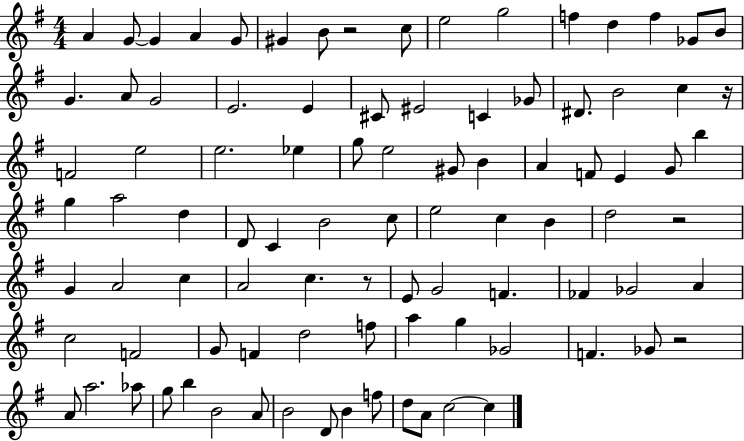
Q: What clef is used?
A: treble